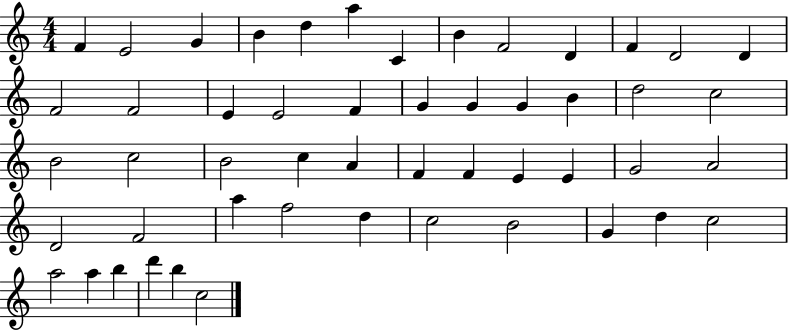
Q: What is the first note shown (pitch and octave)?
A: F4